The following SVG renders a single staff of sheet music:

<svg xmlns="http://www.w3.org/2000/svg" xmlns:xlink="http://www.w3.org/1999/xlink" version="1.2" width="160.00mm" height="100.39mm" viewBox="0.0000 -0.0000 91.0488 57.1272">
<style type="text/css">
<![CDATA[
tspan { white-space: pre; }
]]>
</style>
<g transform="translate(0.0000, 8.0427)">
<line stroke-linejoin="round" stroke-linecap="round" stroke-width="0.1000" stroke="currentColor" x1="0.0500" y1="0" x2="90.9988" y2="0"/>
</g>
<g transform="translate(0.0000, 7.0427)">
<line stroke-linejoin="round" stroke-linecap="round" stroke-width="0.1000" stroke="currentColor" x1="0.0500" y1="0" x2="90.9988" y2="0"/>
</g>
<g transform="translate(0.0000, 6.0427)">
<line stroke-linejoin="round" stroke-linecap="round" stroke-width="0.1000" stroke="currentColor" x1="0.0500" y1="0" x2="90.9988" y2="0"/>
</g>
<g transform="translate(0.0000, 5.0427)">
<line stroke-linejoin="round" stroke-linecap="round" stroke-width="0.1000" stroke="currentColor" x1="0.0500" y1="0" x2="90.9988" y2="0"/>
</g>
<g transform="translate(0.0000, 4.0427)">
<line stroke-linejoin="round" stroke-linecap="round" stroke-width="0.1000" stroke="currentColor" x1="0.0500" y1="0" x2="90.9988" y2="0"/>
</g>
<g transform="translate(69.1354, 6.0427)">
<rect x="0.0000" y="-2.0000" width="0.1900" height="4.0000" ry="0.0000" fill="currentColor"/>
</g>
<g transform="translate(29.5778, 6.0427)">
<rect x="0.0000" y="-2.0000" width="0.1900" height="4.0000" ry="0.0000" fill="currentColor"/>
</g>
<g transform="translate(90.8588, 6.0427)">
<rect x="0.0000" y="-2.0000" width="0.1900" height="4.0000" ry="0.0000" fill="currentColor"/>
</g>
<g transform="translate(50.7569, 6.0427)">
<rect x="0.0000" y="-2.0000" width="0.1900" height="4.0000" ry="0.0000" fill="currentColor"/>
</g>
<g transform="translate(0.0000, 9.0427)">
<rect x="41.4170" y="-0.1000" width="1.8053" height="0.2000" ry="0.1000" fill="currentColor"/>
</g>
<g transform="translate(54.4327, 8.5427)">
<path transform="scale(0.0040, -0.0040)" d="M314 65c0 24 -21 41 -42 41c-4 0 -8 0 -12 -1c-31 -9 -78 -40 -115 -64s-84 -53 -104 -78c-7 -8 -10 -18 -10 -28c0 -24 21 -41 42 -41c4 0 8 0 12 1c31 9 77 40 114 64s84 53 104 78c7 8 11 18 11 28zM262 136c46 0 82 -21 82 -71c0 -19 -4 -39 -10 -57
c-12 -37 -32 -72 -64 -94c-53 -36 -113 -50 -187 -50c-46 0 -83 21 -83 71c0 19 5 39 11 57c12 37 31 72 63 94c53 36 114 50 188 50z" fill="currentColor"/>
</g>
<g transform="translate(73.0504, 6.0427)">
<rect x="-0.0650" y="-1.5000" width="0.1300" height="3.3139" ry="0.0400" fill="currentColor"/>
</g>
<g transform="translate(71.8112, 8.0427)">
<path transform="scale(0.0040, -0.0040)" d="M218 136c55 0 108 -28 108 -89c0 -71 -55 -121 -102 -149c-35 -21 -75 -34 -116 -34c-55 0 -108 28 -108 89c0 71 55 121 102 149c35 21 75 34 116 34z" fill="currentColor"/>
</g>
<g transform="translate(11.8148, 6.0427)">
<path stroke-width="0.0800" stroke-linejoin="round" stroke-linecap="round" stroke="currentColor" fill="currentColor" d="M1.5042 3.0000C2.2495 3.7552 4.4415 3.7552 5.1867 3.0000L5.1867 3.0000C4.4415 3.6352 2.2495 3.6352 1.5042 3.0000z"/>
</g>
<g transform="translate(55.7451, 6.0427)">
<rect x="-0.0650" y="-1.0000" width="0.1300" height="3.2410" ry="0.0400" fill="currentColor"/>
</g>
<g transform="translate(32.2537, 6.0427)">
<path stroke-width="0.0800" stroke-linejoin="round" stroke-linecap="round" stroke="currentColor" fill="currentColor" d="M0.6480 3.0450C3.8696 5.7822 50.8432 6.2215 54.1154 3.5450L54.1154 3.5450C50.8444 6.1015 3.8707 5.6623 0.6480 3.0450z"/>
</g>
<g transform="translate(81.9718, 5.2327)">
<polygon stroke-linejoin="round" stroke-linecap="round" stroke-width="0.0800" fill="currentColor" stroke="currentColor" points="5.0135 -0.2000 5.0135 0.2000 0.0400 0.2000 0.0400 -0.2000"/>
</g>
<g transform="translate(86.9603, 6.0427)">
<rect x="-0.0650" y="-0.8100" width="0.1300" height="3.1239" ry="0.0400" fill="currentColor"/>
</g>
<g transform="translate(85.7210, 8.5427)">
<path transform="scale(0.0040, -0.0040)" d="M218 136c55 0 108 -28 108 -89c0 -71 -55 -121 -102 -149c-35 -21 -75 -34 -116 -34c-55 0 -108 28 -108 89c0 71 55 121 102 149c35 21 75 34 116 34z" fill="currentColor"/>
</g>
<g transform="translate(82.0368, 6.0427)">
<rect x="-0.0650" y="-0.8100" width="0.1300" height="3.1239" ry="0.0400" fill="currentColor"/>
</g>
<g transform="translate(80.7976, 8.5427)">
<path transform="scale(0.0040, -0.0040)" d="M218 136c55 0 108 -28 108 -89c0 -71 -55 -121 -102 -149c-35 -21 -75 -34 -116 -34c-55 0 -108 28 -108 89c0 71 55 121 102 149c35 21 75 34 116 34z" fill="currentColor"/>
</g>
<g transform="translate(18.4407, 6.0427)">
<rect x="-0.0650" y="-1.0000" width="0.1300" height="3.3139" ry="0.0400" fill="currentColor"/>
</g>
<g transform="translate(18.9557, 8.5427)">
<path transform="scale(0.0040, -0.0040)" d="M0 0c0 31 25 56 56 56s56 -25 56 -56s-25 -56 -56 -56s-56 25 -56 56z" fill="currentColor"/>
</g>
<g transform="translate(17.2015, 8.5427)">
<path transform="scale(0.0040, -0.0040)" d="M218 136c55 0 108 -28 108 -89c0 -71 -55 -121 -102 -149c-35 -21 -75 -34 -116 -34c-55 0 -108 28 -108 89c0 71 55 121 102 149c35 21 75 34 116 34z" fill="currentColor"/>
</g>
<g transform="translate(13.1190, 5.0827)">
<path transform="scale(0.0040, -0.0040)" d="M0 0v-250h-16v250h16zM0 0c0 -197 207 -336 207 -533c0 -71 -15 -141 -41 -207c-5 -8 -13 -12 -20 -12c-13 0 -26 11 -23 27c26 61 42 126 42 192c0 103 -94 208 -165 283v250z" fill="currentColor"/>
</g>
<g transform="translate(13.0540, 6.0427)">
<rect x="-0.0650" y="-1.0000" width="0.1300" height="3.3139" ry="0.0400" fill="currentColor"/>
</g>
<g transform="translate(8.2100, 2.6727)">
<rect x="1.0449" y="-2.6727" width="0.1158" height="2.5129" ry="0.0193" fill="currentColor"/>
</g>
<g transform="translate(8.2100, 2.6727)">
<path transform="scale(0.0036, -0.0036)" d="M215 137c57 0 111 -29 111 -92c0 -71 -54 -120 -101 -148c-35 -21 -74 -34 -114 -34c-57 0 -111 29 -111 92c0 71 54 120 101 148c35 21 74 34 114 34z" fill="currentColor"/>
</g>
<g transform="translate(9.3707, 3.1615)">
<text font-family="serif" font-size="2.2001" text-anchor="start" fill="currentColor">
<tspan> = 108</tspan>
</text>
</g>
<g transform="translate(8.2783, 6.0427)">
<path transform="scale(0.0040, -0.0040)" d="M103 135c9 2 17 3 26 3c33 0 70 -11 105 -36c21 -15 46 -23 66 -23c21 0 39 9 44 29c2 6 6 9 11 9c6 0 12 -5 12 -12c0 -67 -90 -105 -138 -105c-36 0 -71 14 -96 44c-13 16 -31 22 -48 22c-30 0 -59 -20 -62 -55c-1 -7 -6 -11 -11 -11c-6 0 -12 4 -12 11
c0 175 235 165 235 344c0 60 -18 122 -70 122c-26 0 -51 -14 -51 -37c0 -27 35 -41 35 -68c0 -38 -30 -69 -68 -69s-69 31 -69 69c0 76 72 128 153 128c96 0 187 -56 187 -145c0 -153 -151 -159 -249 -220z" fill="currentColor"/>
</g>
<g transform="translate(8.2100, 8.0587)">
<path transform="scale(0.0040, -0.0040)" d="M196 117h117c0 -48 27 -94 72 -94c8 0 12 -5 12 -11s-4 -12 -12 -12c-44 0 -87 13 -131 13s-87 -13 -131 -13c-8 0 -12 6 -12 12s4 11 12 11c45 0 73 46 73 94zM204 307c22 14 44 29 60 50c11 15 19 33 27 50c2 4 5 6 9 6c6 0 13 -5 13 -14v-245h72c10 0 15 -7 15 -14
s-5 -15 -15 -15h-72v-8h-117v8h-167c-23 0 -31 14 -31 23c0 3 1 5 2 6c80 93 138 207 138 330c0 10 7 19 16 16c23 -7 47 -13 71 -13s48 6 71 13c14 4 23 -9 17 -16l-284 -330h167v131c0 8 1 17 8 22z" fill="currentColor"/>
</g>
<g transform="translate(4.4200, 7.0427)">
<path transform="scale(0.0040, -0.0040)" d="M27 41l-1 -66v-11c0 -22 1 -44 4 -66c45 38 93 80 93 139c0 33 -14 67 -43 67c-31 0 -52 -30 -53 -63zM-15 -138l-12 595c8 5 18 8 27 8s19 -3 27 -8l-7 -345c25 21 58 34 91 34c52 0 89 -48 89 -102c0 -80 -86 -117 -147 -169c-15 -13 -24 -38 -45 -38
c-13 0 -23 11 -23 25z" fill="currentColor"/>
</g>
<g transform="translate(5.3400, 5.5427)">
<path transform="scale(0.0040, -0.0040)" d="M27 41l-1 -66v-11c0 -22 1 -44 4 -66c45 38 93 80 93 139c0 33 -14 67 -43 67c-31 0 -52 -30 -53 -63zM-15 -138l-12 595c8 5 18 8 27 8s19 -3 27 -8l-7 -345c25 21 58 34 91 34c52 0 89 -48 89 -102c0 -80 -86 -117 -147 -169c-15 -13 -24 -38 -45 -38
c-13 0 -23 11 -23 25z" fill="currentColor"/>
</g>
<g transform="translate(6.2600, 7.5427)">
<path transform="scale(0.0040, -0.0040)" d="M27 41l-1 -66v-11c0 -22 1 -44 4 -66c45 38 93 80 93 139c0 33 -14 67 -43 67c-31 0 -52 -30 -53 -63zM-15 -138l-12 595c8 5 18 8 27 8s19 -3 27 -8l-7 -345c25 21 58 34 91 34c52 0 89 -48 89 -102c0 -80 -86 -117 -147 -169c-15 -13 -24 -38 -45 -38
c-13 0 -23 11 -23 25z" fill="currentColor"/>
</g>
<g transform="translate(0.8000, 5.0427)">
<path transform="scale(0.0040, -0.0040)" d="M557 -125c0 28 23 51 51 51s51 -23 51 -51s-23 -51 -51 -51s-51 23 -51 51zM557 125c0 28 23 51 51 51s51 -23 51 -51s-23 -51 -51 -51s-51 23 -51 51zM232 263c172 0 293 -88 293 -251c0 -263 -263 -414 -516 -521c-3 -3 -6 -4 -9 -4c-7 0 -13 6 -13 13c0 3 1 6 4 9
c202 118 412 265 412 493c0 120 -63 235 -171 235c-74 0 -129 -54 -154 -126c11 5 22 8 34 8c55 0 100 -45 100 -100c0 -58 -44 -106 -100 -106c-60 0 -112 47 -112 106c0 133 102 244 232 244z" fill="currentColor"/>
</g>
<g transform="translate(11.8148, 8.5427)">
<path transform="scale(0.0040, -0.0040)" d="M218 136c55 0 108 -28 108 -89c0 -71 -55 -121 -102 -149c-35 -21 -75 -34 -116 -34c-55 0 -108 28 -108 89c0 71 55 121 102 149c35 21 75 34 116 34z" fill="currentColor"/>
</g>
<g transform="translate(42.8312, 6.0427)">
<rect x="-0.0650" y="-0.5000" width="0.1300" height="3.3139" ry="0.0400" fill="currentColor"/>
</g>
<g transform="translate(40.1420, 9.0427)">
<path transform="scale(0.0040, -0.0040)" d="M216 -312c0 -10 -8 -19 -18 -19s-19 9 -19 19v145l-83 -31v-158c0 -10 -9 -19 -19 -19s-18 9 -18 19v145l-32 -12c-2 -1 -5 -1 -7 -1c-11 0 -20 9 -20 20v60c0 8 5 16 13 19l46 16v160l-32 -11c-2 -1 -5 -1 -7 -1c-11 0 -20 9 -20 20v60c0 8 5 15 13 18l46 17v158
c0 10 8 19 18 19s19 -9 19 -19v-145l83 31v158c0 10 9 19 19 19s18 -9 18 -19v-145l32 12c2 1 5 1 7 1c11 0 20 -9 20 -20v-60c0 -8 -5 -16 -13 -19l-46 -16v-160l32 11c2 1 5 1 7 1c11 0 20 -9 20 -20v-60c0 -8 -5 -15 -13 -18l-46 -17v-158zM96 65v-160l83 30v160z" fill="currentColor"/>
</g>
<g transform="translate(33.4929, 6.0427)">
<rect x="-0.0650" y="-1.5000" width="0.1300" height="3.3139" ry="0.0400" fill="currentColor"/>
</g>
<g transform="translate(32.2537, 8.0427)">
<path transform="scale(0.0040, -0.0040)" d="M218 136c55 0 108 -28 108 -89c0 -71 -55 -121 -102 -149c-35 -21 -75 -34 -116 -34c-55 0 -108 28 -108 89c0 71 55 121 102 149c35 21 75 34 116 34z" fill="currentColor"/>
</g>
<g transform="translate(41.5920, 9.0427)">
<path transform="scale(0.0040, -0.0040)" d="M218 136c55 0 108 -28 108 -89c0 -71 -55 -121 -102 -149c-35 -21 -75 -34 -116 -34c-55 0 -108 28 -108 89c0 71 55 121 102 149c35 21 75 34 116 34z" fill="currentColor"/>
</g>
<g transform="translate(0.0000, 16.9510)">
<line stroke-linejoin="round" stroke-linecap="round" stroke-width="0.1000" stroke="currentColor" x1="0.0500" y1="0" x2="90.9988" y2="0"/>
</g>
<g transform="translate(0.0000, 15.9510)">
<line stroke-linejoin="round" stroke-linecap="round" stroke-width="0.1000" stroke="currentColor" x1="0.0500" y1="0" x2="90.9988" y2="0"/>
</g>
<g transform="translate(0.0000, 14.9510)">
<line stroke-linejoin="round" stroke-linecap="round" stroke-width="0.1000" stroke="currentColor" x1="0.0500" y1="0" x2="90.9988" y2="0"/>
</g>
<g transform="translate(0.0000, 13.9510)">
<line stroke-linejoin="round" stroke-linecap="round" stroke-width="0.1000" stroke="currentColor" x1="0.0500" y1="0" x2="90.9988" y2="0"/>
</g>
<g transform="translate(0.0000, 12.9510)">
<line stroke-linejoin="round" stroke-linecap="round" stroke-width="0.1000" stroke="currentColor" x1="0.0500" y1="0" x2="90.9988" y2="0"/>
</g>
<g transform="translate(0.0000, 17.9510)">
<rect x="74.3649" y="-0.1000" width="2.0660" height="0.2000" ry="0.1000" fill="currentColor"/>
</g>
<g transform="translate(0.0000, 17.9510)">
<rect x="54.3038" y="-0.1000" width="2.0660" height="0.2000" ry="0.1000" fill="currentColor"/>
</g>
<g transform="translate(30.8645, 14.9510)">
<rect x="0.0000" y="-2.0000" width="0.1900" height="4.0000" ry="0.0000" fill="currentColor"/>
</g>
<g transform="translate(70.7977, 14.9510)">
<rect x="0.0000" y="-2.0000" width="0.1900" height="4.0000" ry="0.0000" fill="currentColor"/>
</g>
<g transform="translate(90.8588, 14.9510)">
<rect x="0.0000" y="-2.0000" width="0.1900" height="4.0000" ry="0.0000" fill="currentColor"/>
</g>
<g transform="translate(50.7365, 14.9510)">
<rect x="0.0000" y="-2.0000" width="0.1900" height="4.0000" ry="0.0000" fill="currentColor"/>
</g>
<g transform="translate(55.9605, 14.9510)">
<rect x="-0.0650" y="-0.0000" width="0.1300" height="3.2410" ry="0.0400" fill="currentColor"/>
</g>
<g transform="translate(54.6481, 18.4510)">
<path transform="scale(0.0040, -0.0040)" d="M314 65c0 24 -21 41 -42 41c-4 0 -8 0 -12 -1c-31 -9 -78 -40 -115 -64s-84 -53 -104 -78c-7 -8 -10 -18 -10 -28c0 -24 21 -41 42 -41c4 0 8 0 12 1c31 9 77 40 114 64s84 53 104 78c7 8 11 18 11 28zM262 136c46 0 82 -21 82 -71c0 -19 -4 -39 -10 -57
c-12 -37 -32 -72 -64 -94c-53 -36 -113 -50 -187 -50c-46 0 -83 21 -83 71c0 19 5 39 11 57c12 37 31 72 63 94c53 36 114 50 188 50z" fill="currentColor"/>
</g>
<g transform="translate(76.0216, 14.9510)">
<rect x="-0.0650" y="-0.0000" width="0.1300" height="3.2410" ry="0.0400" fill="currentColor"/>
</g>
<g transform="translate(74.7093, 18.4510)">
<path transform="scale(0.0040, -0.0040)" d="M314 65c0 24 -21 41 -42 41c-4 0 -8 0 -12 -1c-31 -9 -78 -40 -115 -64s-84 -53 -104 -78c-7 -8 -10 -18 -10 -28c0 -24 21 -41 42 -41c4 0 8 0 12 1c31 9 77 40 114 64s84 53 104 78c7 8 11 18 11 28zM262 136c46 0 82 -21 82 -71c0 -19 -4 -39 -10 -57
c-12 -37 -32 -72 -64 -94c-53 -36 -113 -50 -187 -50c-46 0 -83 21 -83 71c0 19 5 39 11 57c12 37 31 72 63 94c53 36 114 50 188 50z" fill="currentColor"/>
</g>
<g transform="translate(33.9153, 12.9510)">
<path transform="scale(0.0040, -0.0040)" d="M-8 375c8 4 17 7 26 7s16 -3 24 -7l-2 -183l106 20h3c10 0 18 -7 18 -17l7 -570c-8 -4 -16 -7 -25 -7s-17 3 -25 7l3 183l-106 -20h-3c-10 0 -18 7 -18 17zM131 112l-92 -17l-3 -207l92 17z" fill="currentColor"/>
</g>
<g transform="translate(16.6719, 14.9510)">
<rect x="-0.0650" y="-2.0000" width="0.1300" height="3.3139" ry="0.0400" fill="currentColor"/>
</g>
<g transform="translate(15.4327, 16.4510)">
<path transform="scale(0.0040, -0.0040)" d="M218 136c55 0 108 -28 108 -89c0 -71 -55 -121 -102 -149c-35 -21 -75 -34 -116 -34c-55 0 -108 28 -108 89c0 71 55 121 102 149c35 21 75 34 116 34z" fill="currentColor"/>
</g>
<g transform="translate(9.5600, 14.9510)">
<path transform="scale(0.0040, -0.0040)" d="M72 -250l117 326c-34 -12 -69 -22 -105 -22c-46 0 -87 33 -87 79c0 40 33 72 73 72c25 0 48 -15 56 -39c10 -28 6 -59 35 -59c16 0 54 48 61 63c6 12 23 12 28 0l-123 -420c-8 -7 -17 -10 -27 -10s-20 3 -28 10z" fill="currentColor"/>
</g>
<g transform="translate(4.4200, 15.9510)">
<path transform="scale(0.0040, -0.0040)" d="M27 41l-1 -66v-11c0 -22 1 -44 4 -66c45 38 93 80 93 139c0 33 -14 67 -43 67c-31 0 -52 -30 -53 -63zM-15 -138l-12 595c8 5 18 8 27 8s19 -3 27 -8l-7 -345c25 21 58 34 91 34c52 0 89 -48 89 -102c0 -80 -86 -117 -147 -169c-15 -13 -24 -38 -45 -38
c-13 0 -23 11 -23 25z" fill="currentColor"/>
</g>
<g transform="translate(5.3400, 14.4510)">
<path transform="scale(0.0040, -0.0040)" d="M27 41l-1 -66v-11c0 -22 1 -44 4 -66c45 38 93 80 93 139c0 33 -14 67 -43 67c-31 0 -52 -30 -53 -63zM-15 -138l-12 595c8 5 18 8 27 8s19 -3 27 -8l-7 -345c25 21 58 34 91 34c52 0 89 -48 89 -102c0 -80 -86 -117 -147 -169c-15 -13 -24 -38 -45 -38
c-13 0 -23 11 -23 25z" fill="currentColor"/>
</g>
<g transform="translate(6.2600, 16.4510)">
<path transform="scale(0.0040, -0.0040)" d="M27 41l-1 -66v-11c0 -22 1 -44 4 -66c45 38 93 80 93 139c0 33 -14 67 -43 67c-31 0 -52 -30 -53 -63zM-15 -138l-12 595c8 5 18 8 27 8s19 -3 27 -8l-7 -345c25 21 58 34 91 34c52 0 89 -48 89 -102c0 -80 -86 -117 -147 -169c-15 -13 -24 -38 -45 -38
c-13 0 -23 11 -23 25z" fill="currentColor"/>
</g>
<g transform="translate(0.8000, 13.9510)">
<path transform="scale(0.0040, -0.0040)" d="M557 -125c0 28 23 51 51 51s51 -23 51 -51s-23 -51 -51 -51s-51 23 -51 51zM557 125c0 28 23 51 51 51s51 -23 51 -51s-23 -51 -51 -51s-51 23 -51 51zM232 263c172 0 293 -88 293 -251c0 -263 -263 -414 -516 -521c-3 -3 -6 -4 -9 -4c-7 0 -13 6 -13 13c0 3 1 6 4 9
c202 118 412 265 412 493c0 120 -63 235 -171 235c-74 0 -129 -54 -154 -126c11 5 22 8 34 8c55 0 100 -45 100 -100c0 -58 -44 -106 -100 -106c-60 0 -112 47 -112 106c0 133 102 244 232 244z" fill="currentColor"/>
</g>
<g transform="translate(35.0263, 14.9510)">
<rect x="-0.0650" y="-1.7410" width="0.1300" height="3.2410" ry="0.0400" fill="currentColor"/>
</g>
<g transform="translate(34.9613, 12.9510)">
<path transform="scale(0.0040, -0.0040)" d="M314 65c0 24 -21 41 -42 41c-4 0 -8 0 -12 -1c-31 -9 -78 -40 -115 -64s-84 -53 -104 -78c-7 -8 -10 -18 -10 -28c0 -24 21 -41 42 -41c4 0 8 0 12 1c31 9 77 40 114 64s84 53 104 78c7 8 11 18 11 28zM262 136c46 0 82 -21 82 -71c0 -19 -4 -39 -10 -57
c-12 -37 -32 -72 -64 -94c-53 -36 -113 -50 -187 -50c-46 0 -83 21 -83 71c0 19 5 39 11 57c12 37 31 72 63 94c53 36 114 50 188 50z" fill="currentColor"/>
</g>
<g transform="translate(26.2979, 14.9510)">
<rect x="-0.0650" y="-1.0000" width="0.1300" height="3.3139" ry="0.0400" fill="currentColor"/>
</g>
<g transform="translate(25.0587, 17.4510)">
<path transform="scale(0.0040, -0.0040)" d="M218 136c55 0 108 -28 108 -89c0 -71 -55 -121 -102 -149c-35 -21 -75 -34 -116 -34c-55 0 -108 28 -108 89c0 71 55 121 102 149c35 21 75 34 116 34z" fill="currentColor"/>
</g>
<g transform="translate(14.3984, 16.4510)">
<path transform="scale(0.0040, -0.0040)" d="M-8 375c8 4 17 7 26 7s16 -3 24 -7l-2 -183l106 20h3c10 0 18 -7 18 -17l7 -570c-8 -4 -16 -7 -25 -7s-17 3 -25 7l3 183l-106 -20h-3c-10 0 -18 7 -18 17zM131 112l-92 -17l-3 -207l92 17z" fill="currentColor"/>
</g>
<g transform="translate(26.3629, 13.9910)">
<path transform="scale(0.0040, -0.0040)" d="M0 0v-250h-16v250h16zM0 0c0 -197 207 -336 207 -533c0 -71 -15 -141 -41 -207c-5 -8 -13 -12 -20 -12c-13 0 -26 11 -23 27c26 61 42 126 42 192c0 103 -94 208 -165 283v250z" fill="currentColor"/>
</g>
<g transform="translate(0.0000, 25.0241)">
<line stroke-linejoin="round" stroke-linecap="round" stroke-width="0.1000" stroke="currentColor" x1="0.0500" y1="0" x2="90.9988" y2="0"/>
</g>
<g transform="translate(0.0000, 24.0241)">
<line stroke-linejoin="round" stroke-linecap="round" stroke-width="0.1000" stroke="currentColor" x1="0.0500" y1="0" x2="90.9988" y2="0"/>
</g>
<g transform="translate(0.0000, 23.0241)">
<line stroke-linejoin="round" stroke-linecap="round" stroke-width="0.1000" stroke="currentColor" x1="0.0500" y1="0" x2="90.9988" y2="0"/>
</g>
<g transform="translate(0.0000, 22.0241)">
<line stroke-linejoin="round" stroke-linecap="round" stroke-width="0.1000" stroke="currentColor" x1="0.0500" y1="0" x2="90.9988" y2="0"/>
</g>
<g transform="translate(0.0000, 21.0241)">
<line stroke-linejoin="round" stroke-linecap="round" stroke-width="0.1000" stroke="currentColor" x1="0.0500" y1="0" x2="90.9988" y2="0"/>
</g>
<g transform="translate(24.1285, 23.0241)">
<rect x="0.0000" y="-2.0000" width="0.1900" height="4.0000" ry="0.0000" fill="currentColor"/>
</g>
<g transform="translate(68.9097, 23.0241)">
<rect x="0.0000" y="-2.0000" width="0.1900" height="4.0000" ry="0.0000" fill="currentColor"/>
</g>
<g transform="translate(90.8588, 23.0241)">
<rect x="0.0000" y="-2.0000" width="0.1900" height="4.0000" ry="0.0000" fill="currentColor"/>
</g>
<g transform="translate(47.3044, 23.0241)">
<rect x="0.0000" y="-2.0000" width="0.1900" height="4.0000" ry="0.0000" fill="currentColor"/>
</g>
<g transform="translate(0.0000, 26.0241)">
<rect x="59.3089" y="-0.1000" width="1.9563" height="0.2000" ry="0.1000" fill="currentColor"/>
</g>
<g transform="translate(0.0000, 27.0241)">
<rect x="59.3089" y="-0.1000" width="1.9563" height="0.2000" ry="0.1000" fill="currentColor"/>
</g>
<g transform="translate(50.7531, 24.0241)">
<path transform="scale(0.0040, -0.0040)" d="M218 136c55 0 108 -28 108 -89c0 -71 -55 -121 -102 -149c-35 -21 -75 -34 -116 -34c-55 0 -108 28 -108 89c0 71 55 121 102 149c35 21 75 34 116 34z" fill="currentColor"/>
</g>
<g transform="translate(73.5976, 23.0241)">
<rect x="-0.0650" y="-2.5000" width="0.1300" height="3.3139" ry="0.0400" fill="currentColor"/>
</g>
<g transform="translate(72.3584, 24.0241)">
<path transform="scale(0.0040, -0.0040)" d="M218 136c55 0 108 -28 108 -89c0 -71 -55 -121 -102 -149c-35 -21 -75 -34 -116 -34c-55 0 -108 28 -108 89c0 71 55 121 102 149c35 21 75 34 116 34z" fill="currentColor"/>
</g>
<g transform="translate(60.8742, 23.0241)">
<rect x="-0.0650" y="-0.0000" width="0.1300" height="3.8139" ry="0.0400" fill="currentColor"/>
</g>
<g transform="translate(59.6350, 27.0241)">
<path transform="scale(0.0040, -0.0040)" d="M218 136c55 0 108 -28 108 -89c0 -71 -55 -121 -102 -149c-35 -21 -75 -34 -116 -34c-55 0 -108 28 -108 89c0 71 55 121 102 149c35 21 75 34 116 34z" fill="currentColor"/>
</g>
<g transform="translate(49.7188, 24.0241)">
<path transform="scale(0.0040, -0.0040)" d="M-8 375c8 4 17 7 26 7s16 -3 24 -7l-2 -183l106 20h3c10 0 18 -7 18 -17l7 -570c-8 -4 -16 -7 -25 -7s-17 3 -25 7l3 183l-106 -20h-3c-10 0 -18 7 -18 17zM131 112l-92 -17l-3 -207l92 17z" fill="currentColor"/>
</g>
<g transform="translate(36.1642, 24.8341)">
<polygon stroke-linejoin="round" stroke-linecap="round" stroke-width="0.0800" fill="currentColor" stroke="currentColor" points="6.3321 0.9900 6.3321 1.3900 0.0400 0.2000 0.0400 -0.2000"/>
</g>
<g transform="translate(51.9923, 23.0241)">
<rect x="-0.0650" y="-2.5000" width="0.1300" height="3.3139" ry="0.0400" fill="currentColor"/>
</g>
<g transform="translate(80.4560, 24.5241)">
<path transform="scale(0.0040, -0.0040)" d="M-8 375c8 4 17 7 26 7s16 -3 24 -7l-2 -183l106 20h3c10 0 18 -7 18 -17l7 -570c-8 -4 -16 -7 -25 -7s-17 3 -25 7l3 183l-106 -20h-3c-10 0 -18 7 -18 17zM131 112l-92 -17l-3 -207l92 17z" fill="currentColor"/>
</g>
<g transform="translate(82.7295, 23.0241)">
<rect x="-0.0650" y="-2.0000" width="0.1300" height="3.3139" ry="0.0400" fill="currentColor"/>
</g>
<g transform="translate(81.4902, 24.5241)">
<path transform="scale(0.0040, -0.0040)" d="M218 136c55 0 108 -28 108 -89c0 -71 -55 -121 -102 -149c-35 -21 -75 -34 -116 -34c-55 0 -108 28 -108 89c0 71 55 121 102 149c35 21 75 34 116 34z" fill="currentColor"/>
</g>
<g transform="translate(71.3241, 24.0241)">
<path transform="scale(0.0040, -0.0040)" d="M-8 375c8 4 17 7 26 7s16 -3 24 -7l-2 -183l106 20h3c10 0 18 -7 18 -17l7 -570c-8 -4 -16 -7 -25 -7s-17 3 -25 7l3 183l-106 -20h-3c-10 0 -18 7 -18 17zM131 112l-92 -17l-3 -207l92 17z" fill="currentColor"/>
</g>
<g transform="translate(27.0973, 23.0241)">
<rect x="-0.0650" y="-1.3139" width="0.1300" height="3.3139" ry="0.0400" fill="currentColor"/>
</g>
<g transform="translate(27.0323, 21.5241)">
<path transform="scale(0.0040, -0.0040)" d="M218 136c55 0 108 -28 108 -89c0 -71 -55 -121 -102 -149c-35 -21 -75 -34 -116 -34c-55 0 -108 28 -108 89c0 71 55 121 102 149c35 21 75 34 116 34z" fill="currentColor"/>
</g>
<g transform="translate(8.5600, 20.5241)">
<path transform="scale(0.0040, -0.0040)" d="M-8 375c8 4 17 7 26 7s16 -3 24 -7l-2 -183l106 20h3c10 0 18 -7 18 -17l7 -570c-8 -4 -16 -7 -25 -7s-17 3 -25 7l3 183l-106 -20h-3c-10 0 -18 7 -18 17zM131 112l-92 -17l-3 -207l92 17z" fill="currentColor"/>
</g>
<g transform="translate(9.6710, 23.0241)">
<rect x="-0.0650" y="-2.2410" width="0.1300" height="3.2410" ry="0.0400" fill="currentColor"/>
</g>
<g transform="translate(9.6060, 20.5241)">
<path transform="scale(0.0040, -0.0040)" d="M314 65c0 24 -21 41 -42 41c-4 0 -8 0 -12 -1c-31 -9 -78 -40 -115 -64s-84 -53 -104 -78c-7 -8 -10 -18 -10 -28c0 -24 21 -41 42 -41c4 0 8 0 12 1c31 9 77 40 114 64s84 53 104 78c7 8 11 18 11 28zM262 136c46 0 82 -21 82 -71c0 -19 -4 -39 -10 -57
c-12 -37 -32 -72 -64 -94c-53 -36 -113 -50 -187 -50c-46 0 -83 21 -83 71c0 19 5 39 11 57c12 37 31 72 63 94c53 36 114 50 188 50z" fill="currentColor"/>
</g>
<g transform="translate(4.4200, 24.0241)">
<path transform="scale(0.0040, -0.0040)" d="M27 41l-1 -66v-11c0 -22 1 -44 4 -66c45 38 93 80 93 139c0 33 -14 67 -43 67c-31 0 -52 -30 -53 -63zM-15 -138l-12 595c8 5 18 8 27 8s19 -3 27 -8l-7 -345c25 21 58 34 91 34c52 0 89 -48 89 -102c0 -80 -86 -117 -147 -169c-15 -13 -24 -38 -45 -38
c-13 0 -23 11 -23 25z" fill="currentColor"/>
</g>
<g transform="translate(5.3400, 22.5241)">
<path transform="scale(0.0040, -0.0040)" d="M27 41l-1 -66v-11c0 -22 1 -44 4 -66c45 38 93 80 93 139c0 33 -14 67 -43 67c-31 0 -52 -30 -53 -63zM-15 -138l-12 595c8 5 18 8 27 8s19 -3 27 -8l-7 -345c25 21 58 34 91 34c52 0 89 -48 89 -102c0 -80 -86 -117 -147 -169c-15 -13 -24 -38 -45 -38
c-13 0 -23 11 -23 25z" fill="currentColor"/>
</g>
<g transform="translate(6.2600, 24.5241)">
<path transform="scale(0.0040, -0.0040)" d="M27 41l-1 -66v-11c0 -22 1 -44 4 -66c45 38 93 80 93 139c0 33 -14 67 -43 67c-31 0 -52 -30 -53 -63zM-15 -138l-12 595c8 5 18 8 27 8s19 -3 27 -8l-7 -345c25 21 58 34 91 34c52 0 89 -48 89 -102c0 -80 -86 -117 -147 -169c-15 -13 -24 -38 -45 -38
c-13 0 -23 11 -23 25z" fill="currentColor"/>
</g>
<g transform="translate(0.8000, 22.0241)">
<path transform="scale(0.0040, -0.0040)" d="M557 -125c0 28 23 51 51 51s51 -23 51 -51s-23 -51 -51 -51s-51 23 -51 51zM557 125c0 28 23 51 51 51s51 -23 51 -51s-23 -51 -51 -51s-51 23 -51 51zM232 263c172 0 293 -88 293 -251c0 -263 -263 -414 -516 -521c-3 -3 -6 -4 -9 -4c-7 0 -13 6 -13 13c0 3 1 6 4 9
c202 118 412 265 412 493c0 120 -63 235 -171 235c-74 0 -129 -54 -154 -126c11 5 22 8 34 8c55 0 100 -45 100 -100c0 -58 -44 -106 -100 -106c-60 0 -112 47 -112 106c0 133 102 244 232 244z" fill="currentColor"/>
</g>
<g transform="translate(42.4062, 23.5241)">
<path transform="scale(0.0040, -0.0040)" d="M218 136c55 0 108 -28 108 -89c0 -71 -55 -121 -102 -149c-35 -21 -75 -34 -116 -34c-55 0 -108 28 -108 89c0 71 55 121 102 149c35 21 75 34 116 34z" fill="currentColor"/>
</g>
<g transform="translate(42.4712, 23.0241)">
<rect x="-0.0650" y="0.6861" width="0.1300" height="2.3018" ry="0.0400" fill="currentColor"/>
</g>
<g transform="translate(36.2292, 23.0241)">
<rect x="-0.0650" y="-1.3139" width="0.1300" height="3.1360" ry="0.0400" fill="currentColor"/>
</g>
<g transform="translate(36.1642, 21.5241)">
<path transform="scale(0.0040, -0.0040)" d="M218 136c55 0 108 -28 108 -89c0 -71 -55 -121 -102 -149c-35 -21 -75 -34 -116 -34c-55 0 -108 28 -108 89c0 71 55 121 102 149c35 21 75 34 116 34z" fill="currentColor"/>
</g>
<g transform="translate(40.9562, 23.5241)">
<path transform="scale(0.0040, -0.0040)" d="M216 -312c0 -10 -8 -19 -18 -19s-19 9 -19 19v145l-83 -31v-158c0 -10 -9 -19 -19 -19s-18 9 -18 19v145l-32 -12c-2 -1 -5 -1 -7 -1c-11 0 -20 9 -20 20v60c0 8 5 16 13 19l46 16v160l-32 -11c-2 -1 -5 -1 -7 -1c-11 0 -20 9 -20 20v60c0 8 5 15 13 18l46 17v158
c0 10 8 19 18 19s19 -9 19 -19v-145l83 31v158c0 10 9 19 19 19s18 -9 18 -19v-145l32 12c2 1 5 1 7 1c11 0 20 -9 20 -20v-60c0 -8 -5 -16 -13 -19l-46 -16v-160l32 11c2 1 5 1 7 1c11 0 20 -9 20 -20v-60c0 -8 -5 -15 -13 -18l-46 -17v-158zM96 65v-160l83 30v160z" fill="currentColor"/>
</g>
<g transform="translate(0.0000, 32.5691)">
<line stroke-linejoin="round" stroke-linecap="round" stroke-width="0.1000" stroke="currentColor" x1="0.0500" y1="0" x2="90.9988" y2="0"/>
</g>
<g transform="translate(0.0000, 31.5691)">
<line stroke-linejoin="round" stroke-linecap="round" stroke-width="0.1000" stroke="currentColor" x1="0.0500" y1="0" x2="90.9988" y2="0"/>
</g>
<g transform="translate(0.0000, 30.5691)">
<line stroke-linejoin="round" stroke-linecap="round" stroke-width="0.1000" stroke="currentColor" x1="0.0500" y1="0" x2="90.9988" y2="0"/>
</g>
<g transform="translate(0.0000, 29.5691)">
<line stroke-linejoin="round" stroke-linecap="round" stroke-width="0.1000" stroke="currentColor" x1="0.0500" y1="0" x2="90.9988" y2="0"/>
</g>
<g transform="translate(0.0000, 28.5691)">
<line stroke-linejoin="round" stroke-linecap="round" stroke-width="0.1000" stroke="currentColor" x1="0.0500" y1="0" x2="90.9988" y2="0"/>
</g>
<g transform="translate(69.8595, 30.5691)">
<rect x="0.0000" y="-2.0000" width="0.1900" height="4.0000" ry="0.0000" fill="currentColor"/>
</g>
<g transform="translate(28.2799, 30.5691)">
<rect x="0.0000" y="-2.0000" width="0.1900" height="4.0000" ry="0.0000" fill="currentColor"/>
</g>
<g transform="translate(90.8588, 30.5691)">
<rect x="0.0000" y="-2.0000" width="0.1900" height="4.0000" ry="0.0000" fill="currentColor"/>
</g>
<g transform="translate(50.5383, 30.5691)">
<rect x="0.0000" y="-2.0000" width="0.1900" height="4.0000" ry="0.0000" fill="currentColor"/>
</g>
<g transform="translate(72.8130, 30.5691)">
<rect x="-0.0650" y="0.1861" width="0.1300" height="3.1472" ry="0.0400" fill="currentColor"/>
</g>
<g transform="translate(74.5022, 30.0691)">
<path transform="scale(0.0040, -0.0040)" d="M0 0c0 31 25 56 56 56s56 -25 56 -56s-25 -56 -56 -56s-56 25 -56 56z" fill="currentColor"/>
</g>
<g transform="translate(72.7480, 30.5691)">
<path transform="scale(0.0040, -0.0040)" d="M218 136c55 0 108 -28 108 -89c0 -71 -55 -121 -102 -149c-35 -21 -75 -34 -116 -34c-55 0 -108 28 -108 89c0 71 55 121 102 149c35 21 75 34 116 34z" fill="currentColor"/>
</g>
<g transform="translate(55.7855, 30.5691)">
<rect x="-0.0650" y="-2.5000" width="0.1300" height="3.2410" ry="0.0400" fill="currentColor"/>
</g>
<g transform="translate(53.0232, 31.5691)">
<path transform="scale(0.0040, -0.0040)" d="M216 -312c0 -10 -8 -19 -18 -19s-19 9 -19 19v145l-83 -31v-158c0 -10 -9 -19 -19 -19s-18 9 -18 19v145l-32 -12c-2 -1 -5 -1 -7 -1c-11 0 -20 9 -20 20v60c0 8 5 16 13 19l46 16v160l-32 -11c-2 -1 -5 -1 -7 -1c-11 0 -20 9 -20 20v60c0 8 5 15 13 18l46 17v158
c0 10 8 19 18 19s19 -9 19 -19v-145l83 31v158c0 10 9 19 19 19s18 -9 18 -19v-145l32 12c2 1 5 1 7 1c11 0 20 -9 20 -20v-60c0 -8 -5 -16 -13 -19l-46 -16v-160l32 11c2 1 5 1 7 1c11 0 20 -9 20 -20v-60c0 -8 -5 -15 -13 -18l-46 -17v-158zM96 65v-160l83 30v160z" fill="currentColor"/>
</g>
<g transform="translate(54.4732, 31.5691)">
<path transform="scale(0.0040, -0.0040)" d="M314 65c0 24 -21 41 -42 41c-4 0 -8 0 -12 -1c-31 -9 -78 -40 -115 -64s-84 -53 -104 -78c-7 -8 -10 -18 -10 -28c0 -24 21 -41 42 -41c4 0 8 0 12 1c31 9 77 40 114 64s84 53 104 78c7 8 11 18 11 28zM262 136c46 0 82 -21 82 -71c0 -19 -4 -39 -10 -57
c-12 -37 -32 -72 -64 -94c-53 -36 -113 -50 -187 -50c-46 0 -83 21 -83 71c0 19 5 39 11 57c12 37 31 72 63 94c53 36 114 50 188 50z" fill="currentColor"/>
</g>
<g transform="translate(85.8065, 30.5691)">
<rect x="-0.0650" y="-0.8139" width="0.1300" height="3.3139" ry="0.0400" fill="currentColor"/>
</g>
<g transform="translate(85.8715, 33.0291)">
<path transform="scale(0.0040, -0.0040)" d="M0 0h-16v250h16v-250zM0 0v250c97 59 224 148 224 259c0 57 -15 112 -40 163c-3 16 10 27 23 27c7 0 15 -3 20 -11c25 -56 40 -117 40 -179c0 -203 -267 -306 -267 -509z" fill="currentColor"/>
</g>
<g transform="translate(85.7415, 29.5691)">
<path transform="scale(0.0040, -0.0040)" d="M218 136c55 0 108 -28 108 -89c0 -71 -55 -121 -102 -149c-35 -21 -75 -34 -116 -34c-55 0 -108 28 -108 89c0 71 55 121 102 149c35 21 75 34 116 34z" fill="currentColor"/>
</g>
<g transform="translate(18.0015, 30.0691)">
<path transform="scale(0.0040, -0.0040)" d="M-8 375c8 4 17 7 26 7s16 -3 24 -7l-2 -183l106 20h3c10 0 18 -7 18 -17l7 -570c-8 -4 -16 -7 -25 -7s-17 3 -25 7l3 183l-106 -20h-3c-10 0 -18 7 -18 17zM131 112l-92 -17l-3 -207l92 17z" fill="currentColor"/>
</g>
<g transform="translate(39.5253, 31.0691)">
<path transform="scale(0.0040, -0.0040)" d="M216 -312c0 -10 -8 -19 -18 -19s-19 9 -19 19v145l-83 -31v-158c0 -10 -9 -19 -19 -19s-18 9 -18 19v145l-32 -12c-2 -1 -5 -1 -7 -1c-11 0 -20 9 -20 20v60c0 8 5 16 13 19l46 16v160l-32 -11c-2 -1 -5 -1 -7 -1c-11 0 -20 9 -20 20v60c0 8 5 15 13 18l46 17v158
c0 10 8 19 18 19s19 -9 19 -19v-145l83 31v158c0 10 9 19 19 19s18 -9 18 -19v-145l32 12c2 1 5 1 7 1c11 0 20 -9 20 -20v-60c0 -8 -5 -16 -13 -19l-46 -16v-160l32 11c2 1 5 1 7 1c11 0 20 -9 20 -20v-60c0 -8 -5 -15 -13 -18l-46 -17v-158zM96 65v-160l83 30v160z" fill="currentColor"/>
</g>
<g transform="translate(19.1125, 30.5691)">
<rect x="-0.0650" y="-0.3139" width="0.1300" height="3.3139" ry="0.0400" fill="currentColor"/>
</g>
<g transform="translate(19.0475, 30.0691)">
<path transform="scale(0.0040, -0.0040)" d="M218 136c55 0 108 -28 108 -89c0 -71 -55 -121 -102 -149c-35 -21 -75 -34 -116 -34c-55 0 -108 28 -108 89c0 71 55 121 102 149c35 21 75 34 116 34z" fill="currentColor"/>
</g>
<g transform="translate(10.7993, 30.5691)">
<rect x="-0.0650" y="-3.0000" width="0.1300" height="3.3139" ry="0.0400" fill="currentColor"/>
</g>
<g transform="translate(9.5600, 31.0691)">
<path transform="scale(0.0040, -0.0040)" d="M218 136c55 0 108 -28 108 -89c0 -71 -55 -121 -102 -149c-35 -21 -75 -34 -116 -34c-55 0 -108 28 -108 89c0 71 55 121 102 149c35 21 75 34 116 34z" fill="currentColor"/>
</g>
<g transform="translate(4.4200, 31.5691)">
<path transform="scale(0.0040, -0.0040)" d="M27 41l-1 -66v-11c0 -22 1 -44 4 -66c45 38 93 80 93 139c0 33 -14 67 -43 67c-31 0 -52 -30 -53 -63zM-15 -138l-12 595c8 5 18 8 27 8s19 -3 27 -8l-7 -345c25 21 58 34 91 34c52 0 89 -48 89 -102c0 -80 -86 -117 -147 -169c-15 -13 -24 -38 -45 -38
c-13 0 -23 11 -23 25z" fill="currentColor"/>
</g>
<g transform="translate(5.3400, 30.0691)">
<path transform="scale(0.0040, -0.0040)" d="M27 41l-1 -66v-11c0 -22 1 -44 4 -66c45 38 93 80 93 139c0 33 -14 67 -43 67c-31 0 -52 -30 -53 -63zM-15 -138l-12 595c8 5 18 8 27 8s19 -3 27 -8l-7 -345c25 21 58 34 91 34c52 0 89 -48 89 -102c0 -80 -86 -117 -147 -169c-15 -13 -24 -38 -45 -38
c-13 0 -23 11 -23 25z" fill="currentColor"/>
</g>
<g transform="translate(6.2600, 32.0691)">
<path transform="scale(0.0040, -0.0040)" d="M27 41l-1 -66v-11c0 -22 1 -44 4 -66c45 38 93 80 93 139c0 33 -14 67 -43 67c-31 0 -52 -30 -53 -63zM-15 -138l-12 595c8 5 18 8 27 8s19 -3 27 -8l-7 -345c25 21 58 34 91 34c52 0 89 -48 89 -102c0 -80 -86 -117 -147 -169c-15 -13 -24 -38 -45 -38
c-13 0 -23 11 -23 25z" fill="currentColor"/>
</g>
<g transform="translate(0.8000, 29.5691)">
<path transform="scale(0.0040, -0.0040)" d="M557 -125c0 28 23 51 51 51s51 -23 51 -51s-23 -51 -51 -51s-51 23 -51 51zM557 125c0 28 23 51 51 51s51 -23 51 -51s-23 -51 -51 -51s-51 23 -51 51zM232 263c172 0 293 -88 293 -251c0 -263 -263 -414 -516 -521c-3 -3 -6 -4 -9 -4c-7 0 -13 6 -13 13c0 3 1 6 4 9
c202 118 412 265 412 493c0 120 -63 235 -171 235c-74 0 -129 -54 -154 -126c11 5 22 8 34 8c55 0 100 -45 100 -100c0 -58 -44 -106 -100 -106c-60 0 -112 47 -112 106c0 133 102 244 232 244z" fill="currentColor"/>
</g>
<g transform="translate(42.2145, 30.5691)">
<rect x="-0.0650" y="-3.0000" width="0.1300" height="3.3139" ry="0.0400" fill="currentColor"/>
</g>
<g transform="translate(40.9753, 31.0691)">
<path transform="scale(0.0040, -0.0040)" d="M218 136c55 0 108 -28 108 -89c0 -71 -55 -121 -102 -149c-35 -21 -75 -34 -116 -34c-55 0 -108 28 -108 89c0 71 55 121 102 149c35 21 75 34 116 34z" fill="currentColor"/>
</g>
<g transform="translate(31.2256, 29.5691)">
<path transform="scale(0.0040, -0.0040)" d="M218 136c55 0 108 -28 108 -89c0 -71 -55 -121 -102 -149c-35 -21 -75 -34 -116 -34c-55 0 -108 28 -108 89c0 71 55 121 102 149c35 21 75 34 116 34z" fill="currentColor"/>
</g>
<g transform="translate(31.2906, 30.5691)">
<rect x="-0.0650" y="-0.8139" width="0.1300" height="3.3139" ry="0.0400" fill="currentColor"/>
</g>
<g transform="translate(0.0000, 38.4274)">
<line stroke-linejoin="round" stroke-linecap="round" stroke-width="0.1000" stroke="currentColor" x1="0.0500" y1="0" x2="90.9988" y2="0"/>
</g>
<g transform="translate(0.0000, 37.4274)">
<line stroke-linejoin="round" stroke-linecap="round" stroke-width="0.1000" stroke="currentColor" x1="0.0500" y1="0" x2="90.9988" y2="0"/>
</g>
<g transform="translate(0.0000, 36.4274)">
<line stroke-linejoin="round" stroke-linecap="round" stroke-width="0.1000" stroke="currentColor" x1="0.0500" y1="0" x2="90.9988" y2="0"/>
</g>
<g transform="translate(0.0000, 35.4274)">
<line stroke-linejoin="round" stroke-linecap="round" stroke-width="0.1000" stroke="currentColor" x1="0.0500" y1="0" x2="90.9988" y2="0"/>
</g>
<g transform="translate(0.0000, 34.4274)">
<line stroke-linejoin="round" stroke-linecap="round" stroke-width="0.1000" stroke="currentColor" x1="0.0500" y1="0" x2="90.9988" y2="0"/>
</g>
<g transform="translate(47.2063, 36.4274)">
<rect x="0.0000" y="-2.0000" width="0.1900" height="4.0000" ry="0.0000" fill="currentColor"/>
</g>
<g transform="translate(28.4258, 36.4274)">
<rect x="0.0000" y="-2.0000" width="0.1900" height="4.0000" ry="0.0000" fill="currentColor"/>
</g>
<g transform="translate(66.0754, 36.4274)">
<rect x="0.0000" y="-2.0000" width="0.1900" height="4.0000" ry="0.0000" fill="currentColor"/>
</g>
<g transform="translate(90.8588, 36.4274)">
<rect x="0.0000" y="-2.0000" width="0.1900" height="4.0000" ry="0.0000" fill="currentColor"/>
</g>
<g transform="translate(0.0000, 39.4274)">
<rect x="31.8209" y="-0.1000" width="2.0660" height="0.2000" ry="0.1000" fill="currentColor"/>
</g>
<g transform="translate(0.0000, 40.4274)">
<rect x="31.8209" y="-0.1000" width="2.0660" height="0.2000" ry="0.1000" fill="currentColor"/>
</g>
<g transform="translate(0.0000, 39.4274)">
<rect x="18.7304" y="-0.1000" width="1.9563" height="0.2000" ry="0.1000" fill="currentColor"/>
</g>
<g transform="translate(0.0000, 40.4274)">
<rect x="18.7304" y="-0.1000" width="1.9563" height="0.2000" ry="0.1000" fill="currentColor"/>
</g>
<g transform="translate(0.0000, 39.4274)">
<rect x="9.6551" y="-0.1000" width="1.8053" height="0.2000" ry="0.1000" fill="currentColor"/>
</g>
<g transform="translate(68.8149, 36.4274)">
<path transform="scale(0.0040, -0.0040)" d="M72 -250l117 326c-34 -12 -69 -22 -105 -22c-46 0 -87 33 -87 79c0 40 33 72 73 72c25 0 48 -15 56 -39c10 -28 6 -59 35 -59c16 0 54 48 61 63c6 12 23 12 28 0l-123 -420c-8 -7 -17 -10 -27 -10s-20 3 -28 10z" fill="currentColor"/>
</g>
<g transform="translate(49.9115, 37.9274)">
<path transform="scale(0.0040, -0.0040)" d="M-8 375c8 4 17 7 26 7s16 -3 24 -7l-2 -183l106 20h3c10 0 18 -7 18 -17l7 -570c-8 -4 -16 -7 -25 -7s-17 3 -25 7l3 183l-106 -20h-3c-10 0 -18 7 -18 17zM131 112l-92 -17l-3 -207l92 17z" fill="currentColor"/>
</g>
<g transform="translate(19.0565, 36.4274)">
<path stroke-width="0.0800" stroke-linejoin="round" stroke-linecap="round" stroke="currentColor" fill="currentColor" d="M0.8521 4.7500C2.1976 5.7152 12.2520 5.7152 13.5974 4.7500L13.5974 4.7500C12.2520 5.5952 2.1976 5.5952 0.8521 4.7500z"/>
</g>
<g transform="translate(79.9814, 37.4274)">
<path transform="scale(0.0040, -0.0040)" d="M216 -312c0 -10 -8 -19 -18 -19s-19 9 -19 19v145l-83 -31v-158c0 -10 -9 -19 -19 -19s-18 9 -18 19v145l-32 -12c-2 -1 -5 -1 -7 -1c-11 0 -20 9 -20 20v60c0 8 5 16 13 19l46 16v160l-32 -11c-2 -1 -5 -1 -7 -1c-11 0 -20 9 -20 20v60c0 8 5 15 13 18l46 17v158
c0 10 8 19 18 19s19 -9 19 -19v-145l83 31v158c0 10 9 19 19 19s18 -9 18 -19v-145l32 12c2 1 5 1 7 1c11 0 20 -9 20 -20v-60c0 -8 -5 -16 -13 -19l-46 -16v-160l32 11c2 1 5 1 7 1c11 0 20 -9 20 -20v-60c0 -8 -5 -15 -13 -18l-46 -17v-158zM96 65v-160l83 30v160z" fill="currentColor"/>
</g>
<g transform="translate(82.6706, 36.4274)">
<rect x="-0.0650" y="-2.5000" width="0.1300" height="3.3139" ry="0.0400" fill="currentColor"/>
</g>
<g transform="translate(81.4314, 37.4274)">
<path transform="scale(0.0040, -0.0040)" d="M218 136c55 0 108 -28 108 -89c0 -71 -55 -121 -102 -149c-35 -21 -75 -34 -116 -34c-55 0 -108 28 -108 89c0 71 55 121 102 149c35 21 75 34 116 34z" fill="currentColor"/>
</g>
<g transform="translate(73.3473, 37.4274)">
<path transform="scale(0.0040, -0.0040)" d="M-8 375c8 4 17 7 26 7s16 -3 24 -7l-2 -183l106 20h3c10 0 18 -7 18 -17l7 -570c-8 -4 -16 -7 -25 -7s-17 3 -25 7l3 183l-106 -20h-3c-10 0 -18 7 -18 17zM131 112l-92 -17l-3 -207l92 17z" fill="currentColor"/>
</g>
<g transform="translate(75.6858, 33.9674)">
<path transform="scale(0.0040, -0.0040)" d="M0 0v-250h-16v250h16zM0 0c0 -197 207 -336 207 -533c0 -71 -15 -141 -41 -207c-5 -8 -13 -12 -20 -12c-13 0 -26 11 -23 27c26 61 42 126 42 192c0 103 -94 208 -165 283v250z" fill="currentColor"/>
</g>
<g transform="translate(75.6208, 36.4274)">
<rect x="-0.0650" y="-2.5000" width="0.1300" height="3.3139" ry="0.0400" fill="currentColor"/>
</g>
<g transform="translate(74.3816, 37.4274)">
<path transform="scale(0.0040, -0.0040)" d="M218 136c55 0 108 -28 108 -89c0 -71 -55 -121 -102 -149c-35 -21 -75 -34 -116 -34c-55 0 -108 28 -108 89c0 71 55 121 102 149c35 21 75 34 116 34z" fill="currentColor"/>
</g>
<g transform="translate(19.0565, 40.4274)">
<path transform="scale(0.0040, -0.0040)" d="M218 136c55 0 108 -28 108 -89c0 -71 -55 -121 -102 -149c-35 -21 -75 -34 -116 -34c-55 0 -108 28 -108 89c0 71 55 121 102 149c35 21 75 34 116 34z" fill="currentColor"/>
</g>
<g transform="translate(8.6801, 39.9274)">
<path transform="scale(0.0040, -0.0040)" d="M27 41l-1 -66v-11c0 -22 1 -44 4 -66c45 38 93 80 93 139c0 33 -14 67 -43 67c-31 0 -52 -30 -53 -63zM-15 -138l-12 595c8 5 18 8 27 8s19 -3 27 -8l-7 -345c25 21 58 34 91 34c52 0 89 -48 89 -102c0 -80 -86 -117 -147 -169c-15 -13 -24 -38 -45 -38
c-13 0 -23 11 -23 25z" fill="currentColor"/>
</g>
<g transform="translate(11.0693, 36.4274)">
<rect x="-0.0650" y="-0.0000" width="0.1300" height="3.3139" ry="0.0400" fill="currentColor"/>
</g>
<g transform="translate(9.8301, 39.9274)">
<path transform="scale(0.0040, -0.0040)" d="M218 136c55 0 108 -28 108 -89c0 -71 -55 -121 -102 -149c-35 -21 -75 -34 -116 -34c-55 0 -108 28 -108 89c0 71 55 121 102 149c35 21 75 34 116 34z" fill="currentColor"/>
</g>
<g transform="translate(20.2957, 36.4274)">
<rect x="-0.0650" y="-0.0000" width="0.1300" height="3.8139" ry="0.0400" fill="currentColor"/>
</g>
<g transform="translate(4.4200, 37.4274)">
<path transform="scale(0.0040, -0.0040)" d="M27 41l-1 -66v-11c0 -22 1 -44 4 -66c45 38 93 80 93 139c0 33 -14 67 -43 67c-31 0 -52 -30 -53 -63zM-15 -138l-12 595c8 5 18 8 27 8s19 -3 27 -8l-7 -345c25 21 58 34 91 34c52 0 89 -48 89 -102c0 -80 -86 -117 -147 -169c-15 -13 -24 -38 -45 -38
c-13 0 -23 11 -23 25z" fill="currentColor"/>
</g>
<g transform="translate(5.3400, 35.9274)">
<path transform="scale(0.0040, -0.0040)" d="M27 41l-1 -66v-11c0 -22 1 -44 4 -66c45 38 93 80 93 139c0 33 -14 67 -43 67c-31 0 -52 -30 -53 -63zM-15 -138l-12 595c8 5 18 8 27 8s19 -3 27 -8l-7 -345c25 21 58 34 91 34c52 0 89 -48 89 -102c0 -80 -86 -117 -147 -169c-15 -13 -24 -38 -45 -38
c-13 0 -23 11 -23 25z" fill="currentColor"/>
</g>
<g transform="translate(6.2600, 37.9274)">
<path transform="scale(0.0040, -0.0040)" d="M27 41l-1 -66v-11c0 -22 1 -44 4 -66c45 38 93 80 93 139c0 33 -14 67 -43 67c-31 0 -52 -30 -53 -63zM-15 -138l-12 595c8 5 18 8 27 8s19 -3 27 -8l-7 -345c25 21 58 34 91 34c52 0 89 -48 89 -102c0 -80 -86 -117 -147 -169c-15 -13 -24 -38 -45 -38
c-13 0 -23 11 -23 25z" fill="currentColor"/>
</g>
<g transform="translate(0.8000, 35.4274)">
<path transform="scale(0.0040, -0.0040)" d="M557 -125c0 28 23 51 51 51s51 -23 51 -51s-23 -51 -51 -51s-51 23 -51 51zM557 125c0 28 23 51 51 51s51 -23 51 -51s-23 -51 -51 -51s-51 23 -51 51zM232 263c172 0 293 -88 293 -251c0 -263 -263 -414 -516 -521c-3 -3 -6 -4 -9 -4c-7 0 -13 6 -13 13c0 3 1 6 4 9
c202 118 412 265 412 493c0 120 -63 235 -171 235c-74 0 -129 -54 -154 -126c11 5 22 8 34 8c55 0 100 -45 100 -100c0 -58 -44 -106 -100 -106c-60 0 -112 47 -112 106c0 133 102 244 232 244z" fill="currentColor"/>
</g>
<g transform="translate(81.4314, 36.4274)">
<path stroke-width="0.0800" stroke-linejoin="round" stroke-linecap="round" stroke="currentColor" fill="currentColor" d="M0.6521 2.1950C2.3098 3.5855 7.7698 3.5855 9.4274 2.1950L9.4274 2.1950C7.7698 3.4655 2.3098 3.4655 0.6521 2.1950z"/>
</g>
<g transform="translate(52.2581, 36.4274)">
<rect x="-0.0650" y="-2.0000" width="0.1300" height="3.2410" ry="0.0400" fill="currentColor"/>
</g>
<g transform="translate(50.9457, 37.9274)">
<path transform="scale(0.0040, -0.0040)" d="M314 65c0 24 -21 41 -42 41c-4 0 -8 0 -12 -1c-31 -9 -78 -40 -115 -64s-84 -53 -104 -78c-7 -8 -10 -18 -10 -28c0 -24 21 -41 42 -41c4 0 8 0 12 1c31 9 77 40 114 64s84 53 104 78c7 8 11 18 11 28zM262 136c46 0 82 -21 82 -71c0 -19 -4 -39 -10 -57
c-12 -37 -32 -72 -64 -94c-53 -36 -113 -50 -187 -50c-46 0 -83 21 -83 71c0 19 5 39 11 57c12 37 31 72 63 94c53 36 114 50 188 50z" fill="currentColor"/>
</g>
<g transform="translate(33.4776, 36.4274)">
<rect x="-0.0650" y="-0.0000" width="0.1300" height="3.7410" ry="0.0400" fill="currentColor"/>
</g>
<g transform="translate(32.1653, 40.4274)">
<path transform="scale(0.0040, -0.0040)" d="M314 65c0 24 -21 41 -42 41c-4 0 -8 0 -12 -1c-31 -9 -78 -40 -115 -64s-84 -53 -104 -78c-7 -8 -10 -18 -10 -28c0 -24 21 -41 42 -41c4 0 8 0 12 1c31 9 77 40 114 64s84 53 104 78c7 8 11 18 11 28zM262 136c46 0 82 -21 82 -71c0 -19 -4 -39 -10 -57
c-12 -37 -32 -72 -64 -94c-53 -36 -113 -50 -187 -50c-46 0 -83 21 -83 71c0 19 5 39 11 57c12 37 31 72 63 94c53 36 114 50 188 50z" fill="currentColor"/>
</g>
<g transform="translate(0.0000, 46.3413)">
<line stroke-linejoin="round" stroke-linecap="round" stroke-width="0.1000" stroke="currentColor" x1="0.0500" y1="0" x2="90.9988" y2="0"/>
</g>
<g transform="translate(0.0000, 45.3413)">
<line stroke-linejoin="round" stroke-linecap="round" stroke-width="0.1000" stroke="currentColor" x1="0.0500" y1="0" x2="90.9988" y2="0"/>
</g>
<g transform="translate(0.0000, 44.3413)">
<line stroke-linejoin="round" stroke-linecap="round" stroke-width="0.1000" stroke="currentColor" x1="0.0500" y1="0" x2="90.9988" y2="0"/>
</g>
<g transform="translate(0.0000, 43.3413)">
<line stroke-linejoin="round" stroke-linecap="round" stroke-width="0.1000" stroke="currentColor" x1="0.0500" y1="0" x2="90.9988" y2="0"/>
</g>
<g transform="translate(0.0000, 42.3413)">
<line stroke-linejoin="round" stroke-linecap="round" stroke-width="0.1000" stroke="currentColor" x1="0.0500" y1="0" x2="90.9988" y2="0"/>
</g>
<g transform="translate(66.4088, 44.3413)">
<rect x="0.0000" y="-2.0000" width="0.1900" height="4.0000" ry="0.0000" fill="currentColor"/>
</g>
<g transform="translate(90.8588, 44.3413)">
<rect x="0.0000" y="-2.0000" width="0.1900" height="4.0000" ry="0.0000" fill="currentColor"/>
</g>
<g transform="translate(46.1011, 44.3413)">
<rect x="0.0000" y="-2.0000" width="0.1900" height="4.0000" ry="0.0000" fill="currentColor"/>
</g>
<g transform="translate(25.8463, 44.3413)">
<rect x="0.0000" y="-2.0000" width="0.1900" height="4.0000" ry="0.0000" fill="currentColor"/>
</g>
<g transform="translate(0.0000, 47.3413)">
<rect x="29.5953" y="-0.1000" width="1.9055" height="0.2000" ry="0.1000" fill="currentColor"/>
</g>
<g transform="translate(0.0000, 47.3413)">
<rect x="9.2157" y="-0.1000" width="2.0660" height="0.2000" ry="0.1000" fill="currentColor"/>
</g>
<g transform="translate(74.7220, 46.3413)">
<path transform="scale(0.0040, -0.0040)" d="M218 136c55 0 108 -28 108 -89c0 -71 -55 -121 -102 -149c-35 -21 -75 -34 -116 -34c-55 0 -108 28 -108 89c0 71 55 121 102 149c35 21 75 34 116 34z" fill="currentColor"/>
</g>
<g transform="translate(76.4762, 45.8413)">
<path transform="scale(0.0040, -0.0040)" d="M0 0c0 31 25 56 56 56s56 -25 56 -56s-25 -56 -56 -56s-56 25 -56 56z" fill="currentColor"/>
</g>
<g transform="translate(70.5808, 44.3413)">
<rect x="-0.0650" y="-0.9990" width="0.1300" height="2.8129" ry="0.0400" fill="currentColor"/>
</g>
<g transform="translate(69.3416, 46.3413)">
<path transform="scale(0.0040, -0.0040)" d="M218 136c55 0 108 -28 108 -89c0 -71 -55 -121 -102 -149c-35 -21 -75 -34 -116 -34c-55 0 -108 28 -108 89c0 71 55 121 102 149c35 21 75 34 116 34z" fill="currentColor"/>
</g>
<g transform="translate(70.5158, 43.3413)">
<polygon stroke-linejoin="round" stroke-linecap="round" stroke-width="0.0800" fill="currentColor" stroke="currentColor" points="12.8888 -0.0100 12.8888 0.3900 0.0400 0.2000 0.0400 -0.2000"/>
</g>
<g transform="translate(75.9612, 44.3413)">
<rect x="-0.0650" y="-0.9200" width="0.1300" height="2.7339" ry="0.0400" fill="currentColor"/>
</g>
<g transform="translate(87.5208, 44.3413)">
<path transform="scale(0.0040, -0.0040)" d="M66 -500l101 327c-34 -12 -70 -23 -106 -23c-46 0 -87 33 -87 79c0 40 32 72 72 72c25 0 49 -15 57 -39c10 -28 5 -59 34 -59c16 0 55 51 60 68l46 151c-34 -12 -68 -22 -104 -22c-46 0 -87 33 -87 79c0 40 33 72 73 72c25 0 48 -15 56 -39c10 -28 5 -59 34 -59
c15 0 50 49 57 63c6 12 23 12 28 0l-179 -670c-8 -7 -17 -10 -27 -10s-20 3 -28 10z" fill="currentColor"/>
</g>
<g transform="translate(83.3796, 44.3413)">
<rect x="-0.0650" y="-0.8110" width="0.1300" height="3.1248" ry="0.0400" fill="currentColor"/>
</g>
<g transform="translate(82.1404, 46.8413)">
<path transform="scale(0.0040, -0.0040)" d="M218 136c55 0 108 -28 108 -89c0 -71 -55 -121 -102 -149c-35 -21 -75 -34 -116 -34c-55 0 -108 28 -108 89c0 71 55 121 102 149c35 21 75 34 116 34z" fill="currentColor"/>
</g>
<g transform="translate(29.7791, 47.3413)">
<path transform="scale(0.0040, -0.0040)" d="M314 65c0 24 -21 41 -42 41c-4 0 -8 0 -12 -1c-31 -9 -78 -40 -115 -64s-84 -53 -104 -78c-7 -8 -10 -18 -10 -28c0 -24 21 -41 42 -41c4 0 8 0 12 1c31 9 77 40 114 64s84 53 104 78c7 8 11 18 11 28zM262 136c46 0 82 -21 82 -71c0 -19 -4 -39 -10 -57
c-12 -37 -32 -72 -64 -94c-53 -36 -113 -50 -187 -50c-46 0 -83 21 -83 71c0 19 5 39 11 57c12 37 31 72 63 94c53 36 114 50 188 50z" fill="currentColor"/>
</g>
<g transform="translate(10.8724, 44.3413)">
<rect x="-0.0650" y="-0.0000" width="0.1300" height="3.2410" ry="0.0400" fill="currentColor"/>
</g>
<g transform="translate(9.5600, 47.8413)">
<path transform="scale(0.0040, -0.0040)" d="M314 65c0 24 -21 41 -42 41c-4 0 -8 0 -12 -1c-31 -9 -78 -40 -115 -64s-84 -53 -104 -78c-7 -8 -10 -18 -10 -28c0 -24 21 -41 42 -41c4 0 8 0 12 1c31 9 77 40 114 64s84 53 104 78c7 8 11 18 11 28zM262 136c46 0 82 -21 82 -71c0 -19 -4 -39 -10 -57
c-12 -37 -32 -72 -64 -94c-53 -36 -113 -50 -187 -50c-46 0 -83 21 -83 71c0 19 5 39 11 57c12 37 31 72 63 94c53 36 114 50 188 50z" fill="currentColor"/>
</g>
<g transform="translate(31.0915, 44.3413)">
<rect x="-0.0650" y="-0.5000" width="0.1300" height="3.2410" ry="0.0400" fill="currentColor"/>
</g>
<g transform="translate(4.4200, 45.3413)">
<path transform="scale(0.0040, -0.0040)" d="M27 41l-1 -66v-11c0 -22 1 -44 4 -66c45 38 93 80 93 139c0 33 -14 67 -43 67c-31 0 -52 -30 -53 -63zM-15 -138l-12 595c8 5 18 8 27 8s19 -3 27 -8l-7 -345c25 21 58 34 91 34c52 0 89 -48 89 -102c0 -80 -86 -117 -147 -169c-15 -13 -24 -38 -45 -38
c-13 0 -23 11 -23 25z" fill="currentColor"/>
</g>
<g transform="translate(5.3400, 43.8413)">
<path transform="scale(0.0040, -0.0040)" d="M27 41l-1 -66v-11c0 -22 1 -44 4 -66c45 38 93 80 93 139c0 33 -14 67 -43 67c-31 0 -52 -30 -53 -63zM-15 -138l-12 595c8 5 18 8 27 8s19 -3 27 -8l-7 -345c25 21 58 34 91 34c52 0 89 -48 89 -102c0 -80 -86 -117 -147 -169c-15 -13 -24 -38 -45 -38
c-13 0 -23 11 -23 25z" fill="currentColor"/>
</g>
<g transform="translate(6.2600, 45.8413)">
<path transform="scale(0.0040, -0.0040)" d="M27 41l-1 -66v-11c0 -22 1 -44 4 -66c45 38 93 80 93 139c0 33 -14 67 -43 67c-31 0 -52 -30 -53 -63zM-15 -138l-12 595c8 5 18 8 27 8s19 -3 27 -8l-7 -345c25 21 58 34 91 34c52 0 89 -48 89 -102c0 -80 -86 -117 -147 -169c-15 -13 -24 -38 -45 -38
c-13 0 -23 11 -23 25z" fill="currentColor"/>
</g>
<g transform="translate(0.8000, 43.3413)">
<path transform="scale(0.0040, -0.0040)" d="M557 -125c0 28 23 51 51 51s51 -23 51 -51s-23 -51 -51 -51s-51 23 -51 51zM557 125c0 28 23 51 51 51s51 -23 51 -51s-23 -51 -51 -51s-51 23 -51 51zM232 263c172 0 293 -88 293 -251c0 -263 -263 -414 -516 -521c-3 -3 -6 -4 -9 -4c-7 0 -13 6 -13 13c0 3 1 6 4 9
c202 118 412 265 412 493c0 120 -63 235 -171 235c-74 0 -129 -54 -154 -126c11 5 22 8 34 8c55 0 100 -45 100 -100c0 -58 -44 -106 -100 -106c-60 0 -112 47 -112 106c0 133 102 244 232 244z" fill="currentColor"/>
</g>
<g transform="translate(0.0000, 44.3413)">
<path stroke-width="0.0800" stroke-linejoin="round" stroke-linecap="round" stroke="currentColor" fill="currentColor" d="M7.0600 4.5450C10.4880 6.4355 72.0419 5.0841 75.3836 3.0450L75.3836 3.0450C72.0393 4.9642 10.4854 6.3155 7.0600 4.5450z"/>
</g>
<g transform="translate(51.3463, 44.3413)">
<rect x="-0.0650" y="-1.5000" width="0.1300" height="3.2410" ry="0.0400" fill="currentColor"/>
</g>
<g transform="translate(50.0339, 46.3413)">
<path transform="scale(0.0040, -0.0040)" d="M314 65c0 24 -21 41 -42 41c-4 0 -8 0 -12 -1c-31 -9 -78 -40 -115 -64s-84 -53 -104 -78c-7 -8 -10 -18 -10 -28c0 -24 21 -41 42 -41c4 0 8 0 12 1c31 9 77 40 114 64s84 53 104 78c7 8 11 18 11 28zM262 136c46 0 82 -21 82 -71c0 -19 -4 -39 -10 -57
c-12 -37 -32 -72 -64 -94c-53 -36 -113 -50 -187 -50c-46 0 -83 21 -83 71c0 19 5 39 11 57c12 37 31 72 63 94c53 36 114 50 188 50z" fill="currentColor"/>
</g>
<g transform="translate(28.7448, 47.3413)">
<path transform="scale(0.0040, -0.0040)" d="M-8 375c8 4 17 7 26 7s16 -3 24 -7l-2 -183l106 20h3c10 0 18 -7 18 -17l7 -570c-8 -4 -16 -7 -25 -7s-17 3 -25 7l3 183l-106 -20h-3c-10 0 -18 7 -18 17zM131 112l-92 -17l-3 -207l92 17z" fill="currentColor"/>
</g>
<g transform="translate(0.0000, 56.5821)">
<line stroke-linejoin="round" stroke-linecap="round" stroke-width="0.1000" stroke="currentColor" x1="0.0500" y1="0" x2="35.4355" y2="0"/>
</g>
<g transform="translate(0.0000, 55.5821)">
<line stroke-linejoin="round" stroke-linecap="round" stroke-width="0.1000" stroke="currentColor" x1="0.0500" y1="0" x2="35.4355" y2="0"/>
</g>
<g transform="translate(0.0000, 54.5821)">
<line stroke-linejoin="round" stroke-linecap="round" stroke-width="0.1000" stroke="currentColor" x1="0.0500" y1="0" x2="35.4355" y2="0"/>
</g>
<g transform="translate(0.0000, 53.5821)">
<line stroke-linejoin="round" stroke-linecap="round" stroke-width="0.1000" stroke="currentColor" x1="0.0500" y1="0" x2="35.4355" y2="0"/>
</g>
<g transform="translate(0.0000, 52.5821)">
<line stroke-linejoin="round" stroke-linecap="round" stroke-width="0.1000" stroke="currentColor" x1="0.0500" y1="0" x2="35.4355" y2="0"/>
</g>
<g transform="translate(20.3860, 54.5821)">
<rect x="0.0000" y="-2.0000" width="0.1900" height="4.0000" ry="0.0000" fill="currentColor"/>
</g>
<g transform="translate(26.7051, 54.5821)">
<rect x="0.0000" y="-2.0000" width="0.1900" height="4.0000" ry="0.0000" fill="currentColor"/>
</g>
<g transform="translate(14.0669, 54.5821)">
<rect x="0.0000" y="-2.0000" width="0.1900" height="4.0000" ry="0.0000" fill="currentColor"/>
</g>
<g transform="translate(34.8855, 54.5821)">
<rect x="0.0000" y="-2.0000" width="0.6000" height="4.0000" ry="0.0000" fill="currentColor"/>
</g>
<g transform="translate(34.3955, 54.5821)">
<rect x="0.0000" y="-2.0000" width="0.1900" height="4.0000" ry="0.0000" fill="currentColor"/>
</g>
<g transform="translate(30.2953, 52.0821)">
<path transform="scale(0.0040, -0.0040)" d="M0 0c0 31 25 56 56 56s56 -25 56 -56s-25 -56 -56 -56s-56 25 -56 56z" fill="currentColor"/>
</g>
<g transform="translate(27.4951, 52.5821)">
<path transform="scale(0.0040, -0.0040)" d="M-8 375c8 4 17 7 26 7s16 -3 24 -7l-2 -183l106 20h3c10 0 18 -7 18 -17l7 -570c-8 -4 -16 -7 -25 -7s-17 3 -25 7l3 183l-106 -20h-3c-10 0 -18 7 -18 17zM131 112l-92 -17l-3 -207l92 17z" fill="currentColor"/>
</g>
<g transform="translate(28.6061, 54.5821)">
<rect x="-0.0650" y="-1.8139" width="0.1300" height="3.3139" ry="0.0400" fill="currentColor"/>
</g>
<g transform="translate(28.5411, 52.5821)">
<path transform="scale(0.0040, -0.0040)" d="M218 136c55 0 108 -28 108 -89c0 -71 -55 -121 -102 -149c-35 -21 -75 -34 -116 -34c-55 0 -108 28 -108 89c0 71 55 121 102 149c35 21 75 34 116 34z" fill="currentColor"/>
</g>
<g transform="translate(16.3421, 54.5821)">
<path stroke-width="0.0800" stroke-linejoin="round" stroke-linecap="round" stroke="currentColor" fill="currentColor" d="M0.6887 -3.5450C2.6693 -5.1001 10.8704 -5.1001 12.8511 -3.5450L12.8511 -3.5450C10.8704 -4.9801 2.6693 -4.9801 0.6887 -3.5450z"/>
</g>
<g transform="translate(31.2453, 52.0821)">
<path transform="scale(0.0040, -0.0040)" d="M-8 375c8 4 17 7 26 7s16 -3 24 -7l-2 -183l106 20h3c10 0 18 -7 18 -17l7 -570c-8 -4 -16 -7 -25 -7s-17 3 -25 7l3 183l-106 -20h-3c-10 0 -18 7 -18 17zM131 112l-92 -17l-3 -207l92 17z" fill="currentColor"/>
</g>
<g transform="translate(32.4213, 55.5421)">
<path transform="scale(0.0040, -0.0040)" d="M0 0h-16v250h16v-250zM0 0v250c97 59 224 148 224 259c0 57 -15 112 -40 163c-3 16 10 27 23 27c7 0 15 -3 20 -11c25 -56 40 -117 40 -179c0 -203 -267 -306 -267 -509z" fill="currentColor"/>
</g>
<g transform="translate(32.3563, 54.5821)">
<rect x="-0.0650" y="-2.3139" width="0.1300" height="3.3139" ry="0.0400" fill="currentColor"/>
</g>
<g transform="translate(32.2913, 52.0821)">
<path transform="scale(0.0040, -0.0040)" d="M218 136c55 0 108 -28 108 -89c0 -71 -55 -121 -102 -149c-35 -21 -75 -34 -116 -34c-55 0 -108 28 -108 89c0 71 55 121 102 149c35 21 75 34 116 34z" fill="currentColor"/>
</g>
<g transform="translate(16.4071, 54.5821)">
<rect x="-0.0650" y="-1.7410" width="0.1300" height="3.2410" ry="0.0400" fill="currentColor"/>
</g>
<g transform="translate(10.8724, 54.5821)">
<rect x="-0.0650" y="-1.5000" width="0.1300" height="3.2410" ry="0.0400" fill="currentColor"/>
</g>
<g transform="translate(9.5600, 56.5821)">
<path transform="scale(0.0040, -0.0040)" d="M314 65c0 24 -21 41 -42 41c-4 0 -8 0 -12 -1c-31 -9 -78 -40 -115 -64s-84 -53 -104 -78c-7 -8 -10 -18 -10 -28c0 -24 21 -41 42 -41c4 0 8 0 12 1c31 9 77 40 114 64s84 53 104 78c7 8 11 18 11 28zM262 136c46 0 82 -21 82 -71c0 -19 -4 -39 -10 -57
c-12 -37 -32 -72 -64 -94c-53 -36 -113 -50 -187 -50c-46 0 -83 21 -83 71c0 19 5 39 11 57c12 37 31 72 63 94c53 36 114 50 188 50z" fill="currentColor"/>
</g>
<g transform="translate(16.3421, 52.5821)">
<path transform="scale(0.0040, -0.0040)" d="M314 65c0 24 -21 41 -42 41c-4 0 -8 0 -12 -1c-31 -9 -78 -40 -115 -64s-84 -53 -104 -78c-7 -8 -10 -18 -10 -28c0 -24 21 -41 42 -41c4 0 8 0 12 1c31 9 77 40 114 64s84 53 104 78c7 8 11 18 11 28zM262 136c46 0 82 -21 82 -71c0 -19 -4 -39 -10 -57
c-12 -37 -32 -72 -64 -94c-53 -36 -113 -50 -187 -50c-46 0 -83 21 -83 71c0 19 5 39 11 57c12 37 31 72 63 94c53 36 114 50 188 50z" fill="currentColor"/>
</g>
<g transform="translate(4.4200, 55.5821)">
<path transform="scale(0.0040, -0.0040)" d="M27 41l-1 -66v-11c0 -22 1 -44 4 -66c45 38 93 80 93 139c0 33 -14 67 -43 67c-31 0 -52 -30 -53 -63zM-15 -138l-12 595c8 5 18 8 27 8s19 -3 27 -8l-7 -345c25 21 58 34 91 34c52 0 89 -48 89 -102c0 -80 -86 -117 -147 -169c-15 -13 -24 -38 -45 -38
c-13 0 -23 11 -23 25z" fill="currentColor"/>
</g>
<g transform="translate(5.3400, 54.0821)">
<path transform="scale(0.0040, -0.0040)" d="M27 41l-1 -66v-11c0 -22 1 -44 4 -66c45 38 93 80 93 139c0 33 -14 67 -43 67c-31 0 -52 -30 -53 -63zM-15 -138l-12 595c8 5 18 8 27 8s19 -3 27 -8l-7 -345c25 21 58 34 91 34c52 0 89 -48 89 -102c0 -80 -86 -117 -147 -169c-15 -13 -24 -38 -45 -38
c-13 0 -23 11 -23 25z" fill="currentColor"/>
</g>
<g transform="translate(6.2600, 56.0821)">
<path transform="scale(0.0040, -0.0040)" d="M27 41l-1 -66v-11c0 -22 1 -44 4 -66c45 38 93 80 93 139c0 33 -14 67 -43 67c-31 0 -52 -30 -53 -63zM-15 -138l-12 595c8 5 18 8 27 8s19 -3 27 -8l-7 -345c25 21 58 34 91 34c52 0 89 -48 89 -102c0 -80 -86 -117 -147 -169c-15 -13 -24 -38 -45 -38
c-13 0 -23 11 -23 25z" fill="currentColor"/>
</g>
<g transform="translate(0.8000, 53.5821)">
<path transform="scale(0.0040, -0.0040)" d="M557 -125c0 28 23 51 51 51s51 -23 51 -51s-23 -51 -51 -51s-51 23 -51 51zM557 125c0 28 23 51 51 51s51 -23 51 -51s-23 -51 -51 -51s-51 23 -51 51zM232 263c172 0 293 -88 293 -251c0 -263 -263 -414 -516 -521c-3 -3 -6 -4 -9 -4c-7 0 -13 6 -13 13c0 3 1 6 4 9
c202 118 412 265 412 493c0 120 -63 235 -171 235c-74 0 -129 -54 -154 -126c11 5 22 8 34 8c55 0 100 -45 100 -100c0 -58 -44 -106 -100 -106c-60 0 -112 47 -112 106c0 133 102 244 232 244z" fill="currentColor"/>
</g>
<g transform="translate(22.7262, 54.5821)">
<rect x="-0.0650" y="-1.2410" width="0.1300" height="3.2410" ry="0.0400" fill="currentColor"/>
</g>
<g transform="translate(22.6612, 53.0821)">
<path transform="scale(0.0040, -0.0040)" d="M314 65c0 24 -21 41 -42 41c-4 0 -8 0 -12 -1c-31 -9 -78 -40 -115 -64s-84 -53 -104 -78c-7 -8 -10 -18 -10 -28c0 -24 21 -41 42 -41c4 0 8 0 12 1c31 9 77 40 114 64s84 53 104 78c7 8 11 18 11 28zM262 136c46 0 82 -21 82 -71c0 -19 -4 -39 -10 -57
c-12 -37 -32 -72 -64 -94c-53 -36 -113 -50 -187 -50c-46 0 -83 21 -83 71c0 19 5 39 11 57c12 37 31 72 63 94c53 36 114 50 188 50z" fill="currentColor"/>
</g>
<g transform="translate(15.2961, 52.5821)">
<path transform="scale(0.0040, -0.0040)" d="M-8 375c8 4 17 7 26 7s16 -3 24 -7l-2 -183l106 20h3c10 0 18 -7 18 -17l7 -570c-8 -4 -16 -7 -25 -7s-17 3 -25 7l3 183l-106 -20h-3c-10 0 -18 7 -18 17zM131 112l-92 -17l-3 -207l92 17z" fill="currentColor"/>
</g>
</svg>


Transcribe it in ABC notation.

X:1
T:
M:2/4
L:1/8
Q:1/4=108
K:Eb clef=bass
F,,- F,,3 | (G,,2 ^E,,2 | F,,4 | G,,2 F,, F,,) |
z =A,,2 F,, | =A,4 | D,,4 | D,,4 |
=B,4 | G,2 G, ^C, | =B,,2 C,,2 | =B,,2 =A,,2 |
C,2 =E,2 | F,2 ^C,2 | ^B,,4 | D,3 F, |
_D,,2 C,,2- | C,,4 | =A,,4 | z =B,, (^B,,2 |
D,,4 | =E,,4 | G,,4 | G,, G,,3/2) F,, z/2 |
G,,4 | (=A,4 | G,4 | =A,3) =B, |]